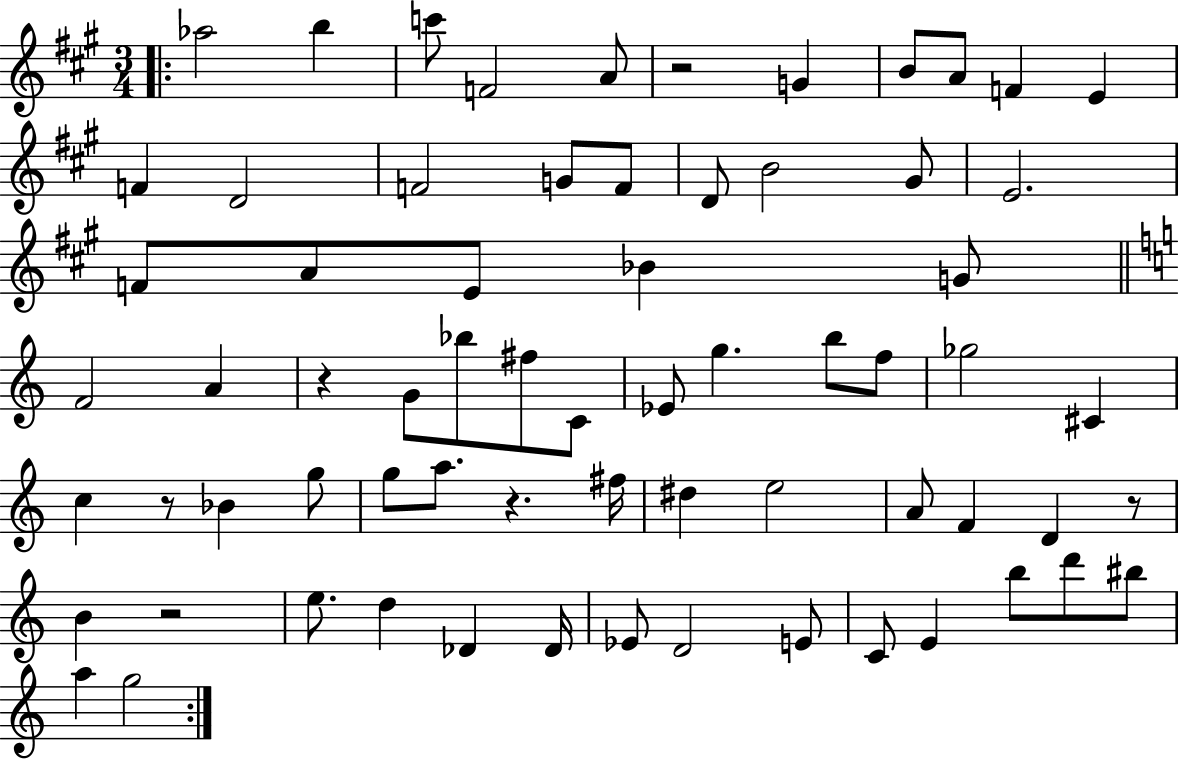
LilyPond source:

{
  \clef treble
  \numericTimeSignature
  \time 3/4
  \key a \major
  \repeat volta 2 { \bar ".|:" aes''2 b''4 | c'''8 f'2 a'8 | r2 g'4 | b'8 a'8 f'4 e'4 | \break f'4 d'2 | f'2 g'8 f'8 | d'8 b'2 gis'8 | e'2. | \break f'8 a'8 e'8 bes'4 g'8 | \bar "||" \break \key c \major f'2 a'4 | r4 g'8 bes''8 fis''8 c'8 | ees'8 g''4. b''8 f''8 | ges''2 cis'4 | \break c''4 r8 bes'4 g''8 | g''8 a''8. r4. fis''16 | dis''4 e''2 | a'8 f'4 d'4 r8 | \break b'4 r2 | e''8. d''4 des'4 des'16 | ees'8 d'2 e'8 | c'8 e'4 b''8 d'''8 bis''8 | \break a''4 g''2 | }
}